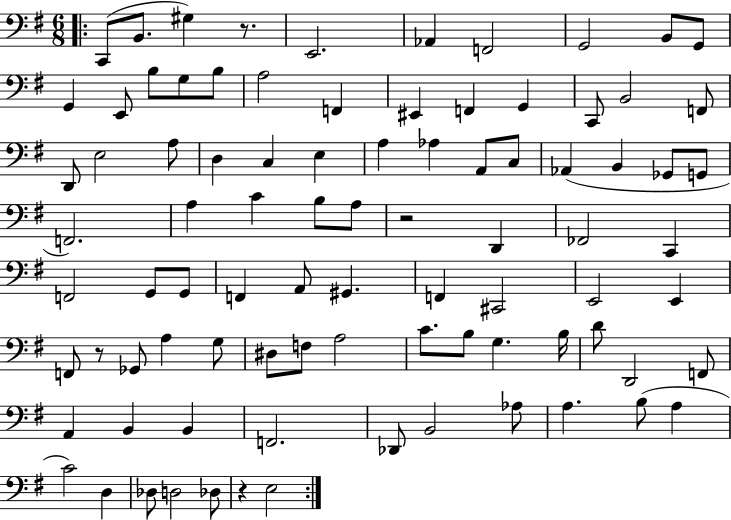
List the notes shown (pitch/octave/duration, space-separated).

C2/e B2/e. G#3/q R/e. E2/h. Ab2/q F2/h G2/h B2/e G2/e G2/q E2/e B3/e G3/e B3/e A3/h F2/q E#2/q F2/q G2/q C2/e B2/h F2/e D2/e E3/h A3/e D3/q C3/q E3/q A3/q Ab3/q A2/e C3/e Ab2/q B2/q Gb2/e G2/e F2/h. A3/q C4/q B3/e A3/e R/h D2/q Fb2/h C2/q F2/h G2/e G2/e F2/q A2/e G#2/q. F2/q C#2/h E2/h E2/q F2/e R/e Gb2/e A3/q G3/e D#3/e F3/e A3/h C4/e. B3/e G3/q. B3/s D4/e D2/h F2/e A2/q B2/q B2/q F2/h. Db2/e B2/h Ab3/e A3/q. B3/e A3/q C4/h D3/q Db3/e D3/h Db3/e R/q E3/h